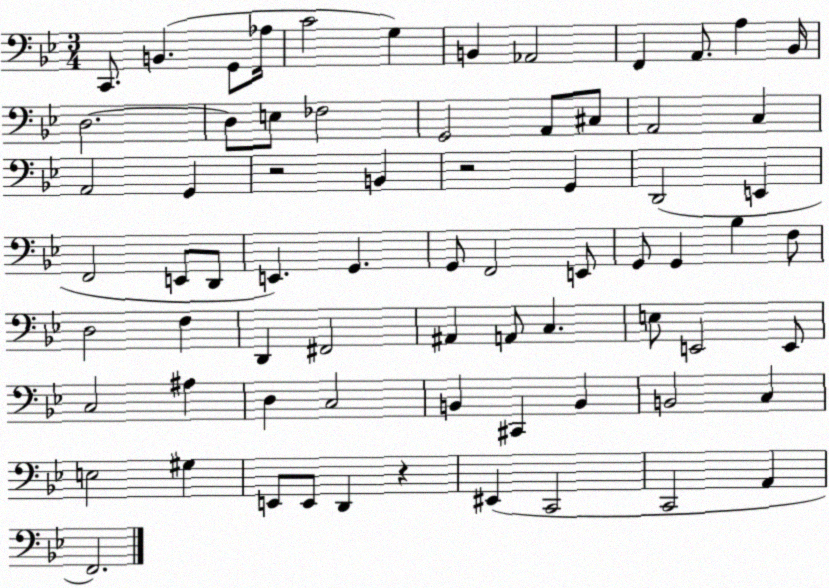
X:1
T:
M:3/4
L:1/8
K:Bb clef=bass
C,,3/2 (=B,,3 G,, _A,/2 | C4 G,2) | =B,,2 _A,,4 | F,,2 A,,3/2 A,2 B,,/2 |
D,6- | D, =E, _F,4 | G,,4 A,, ^C, | A,,4 C,2 |
A,,4 G,,2 | z4 =B,,2 | z4 G,,2 | (D,,4 =E,,2 |
F,,4 =E,, D,, | =E,,3) G,,3 | G,, F,,4 =E,, | G,, G,,2 B,2 F, |
D,4 F,2 | D,,2 ^F,,4 | ^A,,2 =A,, C,3 | =E, =E,,4 =E,, |
C,4 ^A,2 | D,2 C,4 | =B,,2 ^C,,2 =B,,2 | =B,,4 C,2 |
=E,4 ^G,2 | =E,, =E,, D,,2 z2 | (^E,,2 C,,4 | C,,4 A,,2 |
F,,6) |]